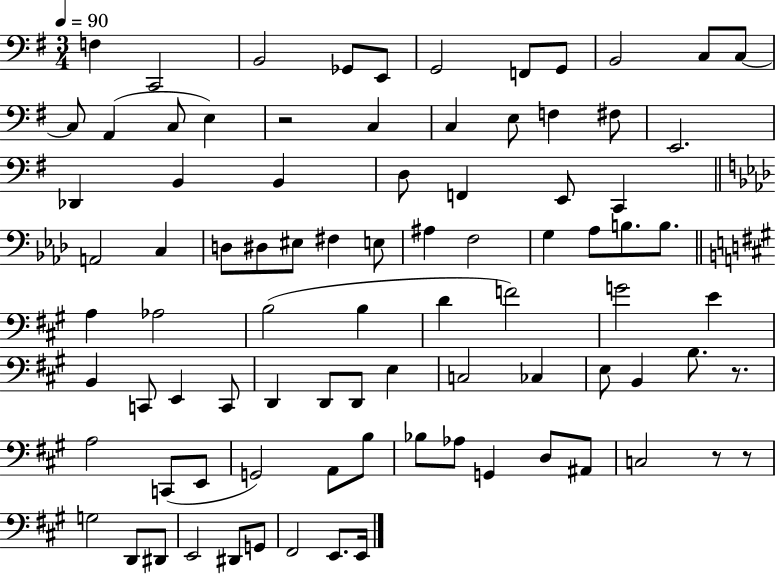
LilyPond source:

{
  \clef bass
  \numericTimeSignature
  \time 3/4
  \key g \major
  \tempo 4 = 90
  f4 c,2 | b,2 ges,8 e,8 | g,2 f,8 g,8 | b,2 c8 c8~ | \break c8 a,4( c8 e4) | r2 c4 | c4 e8 f4 fis8 | e,2. | \break des,4 b,4 b,4 | d8 f,4 e,8 c,4 | \bar "||" \break \key aes \major a,2 c4 | d8 dis8 eis8 fis4 e8 | ais4 f2 | g4 aes8 b8. b8. | \break \bar "||" \break \key a \major a4 aes2 | b2( b4 | d'4 f'2) | g'2 e'4 | \break b,4 c,8 e,4 c,8 | d,4 d,8 d,8 e4 | c2 ces4 | e8 b,4 b8. r8. | \break a2 c,8( e,8 | g,2) a,8 b8 | bes8 aes8 g,4 d8 ais,8 | c2 r8 r8 | \break g2 d,8 dis,8 | e,2 dis,8 g,8 | fis,2 e,8. e,16 | \bar "|."
}